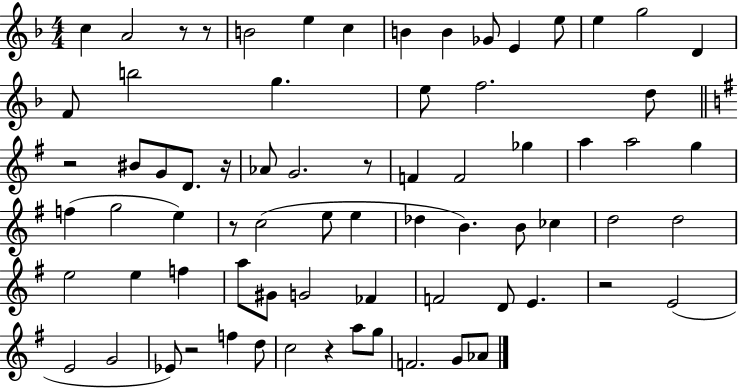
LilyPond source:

{
  \clef treble
  \numericTimeSignature
  \time 4/4
  \key f \major
  c''4 a'2 r8 r8 | b'2 e''4 c''4 | b'4 b'4 ges'8 e'4 e''8 | e''4 g''2 d'4 | \break f'8 b''2 g''4. | e''8 f''2. d''8 | \bar "||" \break \key g \major r2 bis'8 g'8 d'8. r16 | aes'8 g'2. r8 | f'4 f'2 ges''4 | a''4 a''2 g''4 | \break f''4( g''2 e''4) | r8 c''2( e''8 e''4 | des''4 b'4.) b'8 ces''4 | d''2 d''2 | \break e''2 e''4 f''4 | a''8 gis'8 g'2 fes'4 | f'2 d'8 e'4. | r2 e'2( | \break e'2 g'2 | ees'8) r2 f''4 d''8 | c''2 r4 a''8 g''8 | f'2. g'8 aes'8 | \break \bar "|."
}